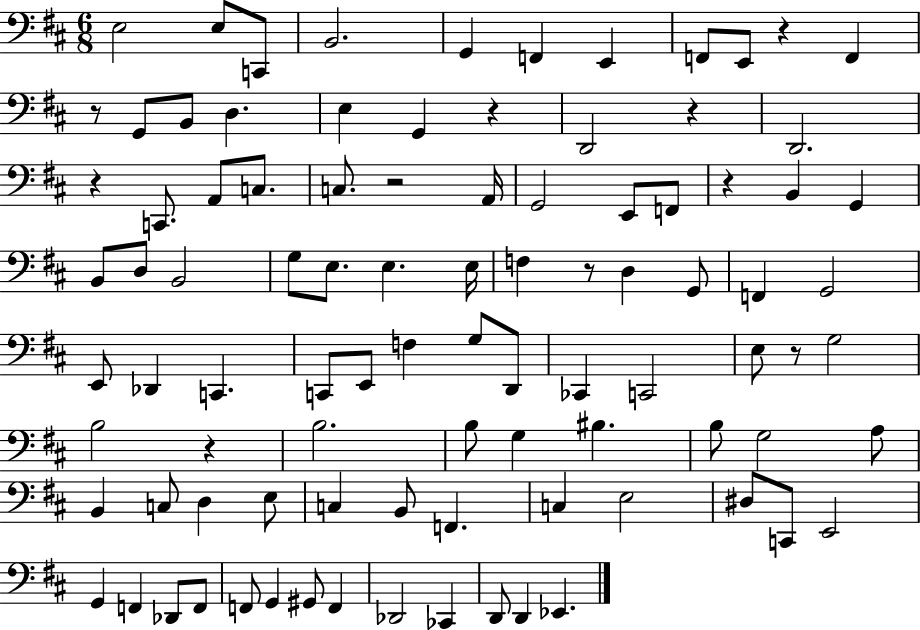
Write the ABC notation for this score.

X:1
T:
M:6/8
L:1/8
K:D clef=bass
E,4 E, =C,, | B,,6 | G,,2 =F,,2 E,,2 | =F,, E,, z2 =F,,2 |
z G,, B,, D,3 | E,2 G,,2 z2 | D,,4 z2 | D,,6 |
z2 =C,,3/2 A,, =C,3/2 | =C,3/2 z4 A,,/2 | G,,4 E,, =F,, | z2 B,,2 G,,2 |
B,, D, B,,4 | G, E,3/2 E,3 E,/2 | =F,2 z D,2 G,, | =F,,2 G,,4 |
E,, _D,,2 =C,,3 | =C,, E,, =F,2 G, D,, | _C,,2 =C,,4 | E, z G,4 |
B,4 z2 | B,6 | B, G,2 ^B,3 | B, G,4 A, |
B,,2 =C, D,2 E, | =C,2 B,, =F,,3 | =C,2 E,4 | ^D, =C,, E,,4 |
G,,2 =F,,2 _D,, =F,, | =F,, G,,2 ^G,, =F,,2 | _D,,4 _C,,2 | D,, D,,2 _E,,3 |]